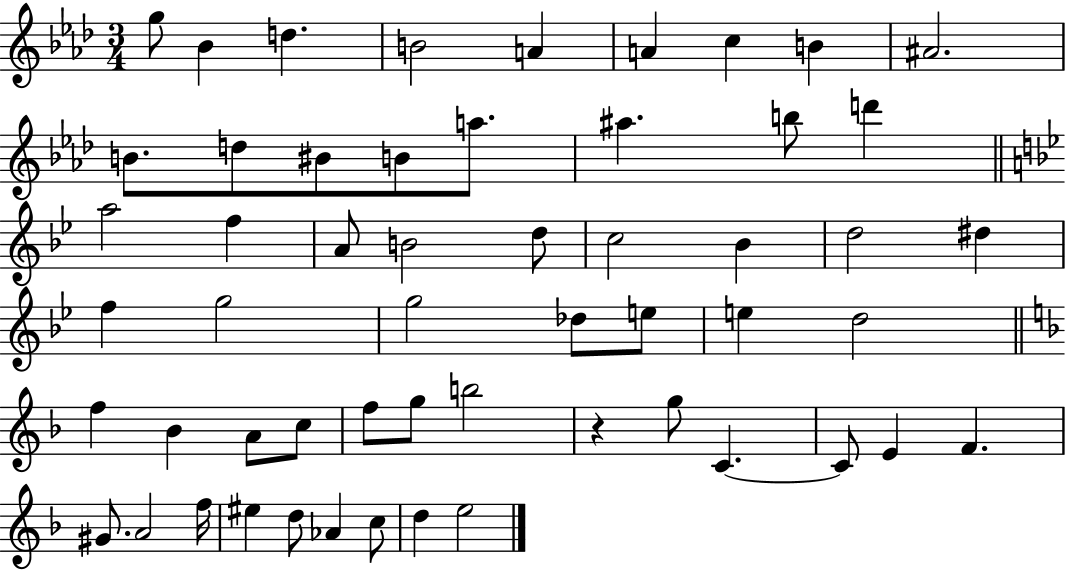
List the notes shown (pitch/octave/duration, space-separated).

G5/e Bb4/q D5/q. B4/h A4/q A4/q C5/q B4/q A#4/h. B4/e. D5/e B#4/e B4/e A5/e. A#5/q. B5/e D6/q A5/h F5/q A4/e B4/h D5/e C5/h Bb4/q D5/h D#5/q F5/q G5/h G5/h Db5/e E5/e E5/q D5/h F5/q Bb4/q A4/e C5/e F5/e G5/e B5/h R/q G5/e C4/q. C4/e E4/q F4/q. G#4/e. A4/h F5/s E#5/q D5/e Ab4/q C5/e D5/q E5/h